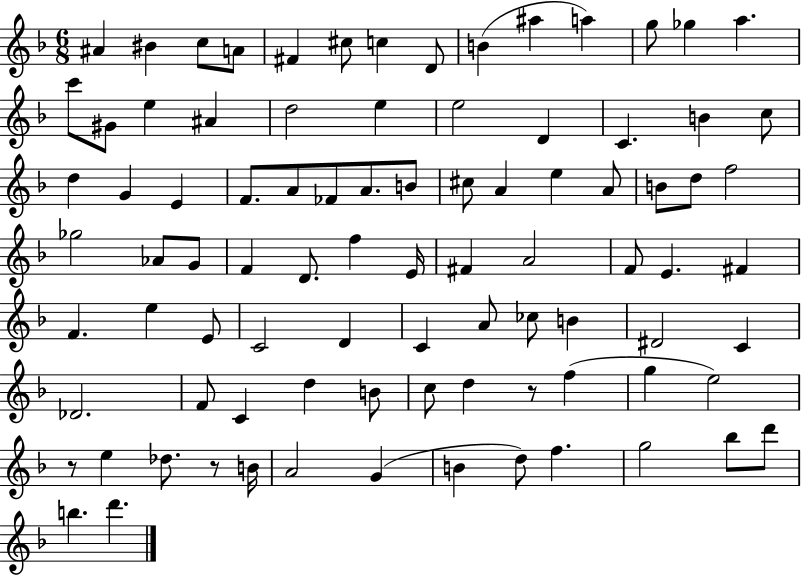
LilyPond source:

{
  \clef treble
  \numericTimeSignature
  \time 6/8
  \key f \major
  ais'4 bis'4 c''8 a'8 | fis'4 cis''8 c''4 d'8 | b'4( ais''4 a''4) | g''8 ges''4 a''4. | \break c'''8 gis'8 e''4 ais'4 | d''2 e''4 | e''2 d'4 | c'4. b'4 c''8 | \break d''4 g'4 e'4 | f'8. a'8 fes'8 a'8. b'8 | cis''8 a'4 e''4 a'8 | b'8 d''8 f''2 | \break ges''2 aes'8 g'8 | f'4 d'8. f''4 e'16 | fis'4 a'2 | f'8 e'4. fis'4 | \break f'4. e''4 e'8 | c'2 d'4 | c'4 a'8 ces''8 b'4 | dis'2 c'4 | \break des'2. | f'8 c'4 d''4 b'8 | c''8 d''4 r8 f''4( | g''4 e''2) | \break r8 e''4 des''8. r8 b'16 | a'2 g'4( | b'4 d''8) f''4. | g''2 bes''8 d'''8 | \break b''4. d'''4. | \bar "|."
}